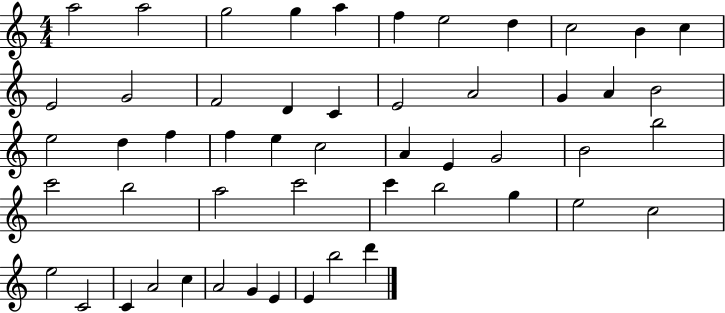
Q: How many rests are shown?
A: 0